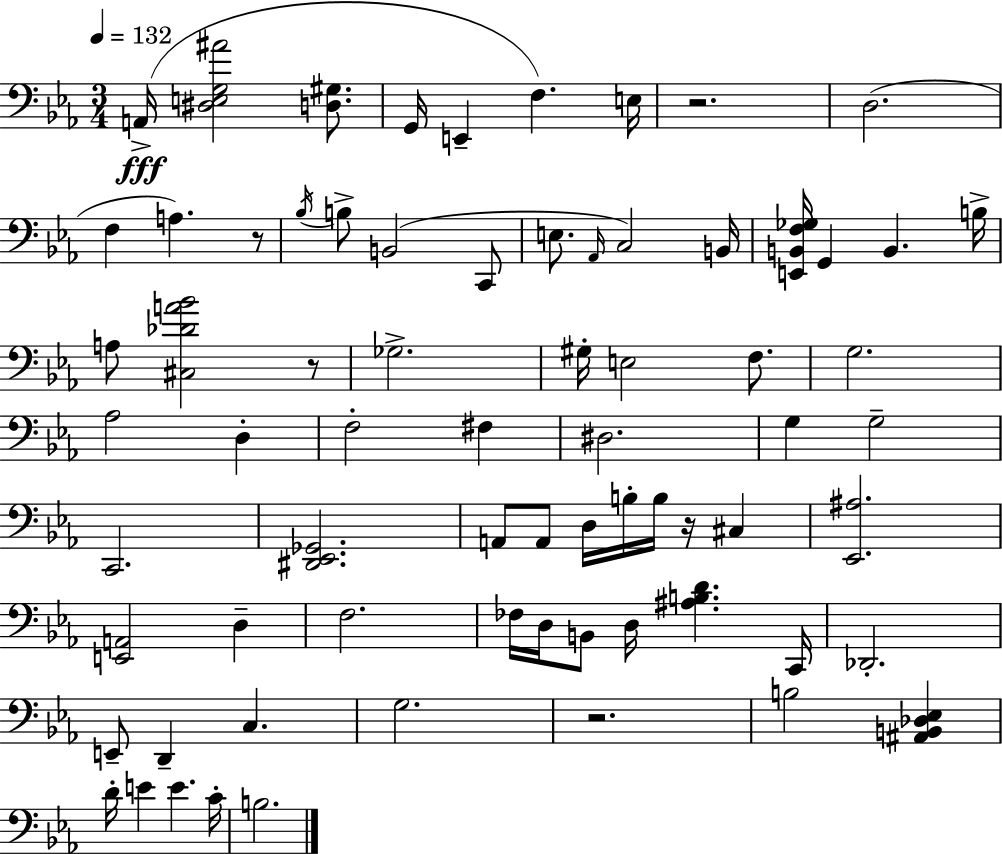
A2/s [D#3,E3,G3,A#4]/h [D3,G#3]/e. G2/s E2/q F3/q. E3/s R/h. D3/h. F3/q A3/q. R/e {Bb3/s} B3/e B2/h C2/e E3/e. {Ab2/s} C3/h B2/s [E2,B2,F3,Gb3]/s G2/q B2/q. B3/s A3/e [C#3,Db4,A4,Bb4]/h R/e Gb3/h. G#3/s E3/h F3/e. G3/h. Ab3/h D3/q F3/h F#3/q D#3/h. G3/q G3/h C2/h. [D#2,Eb2,Gb2]/h. A2/e A2/e D3/s B3/s B3/s R/s C#3/q [Eb2,A#3]/h. [E2,A2]/h D3/q F3/h. Fb3/s D3/s B2/e D3/s [A#3,B3,D4]/q. C2/s Db2/h. E2/e D2/q C3/q. G3/h. R/h. B3/h [A#2,B2,Db3,Eb3]/q D4/s E4/q E4/q. C4/s B3/h.